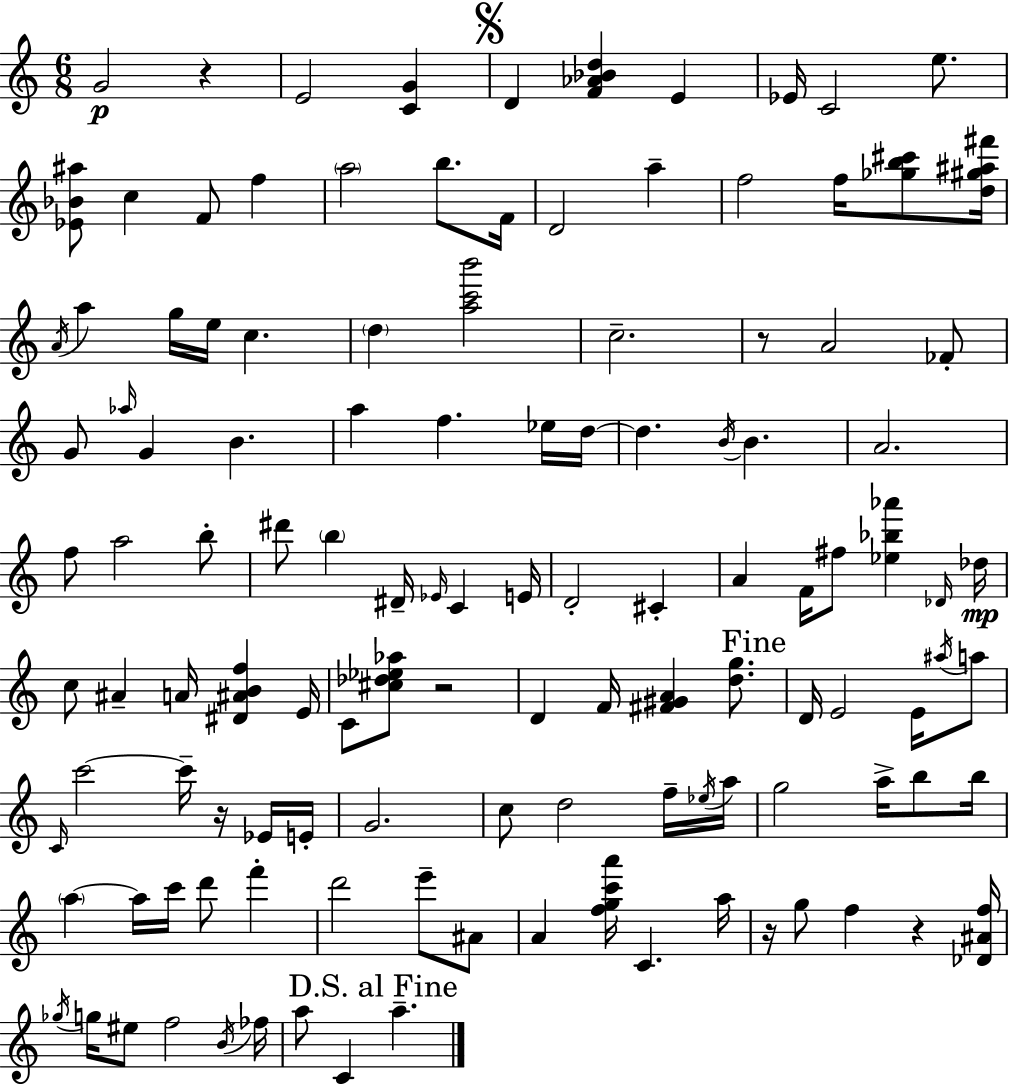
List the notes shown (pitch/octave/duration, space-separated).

G4/h R/q E4/h [C4,G4]/q D4/q [F4,Ab4,Bb4,D5]/q E4/q Eb4/s C4/h E5/e. [Eb4,Bb4,A#5]/e C5/q F4/e F5/q A5/h B5/e. F4/s D4/h A5/q F5/h F5/s [Gb5,B5,C#6]/e [D5,G#5,A#5,F#6]/s {A4/s} A5/q G5/s E5/s C5/q. D5/q [A5,C6,B6]/h C5/h. R/e A4/h Fb4/e G4/e {Ab5/s} G4/q B4/q. A5/q F5/q. Eb5/s D5/s D5/q. {B4/s} B4/q. A4/h. F5/e A5/h B5/e D#6/e B5/q D#4/s {Eb4/s} C4/q E4/s D4/h C#4/q A4/q F4/s F#5/e [Eb5,Bb5,Ab6]/q {Db4/s} Db5/s C5/e A#4/q A4/s [D#4,A#4,B4,F5]/q E4/s C4/e [C#5,Db5,Eb5,Ab5]/e R/h D4/q F4/s [F#4,G#4,A4]/q [D5,G5]/e. D4/s E4/h E4/s {A#5/s} A5/e {C4/s} C6/h C6/s R/s Eb4/s E4/s G4/h. C5/e D5/h F5/s {Eb5/s} A5/s G5/h A5/s B5/e B5/s A5/q A5/s C6/s D6/e F6/q D6/h E6/e A#4/e A4/q [F5,G5,C6,A6]/s C4/q. A5/s R/s G5/e F5/q R/q [Db4,A#4,F5]/s {Gb5/s} G5/s E#5/e F5/h {B4/s} Fb5/s A5/e C4/q A5/q.